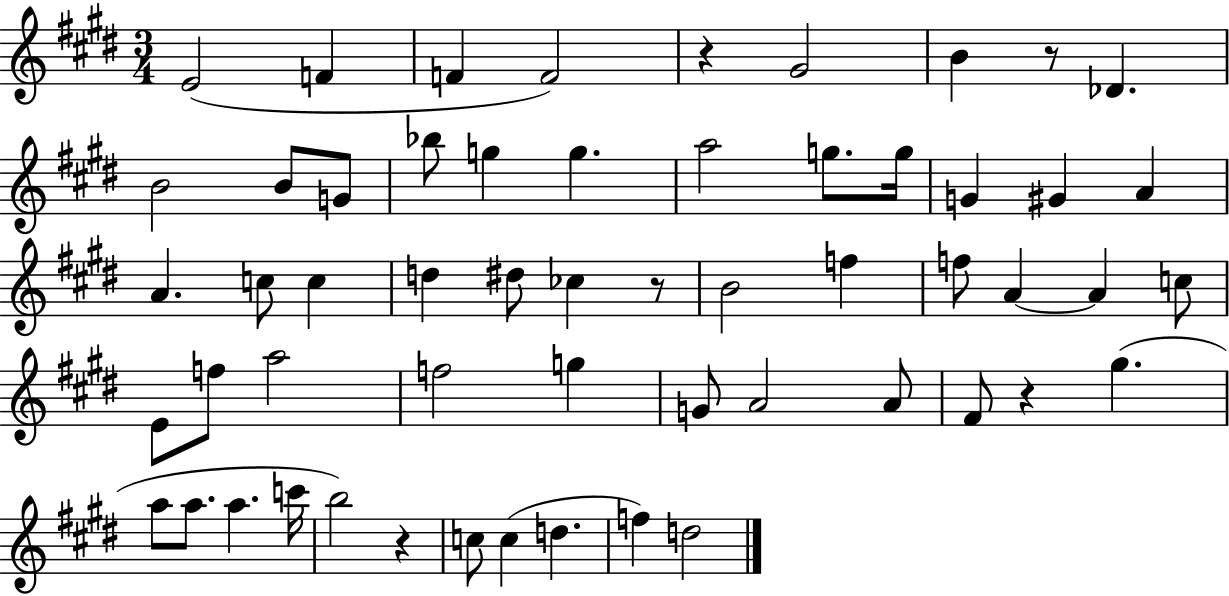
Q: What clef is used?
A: treble